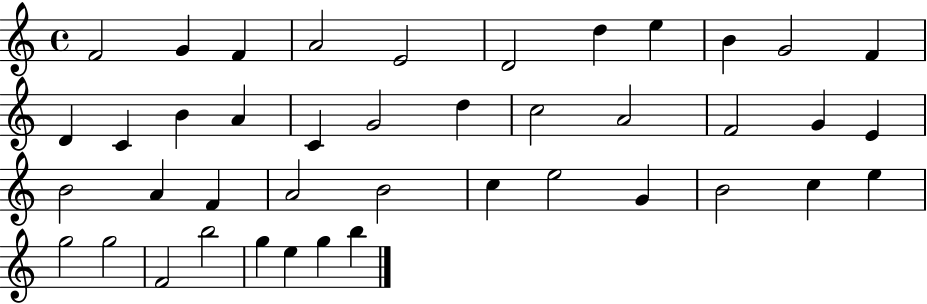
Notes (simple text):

F4/h G4/q F4/q A4/h E4/h D4/h D5/q E5/q B4/q G4/h F4/q D4/q C4/q B4/q A4/q C4/q G4/h D5/q C5/h A4/h F4/h G4/q E4/q B4/h A4/q F4/q A4/h B4/h C5/q E5/h G4/q B4/h C5/q E5/q G5/h G5/h F4/h B5/h G5/q E5/q G5/q B5/q